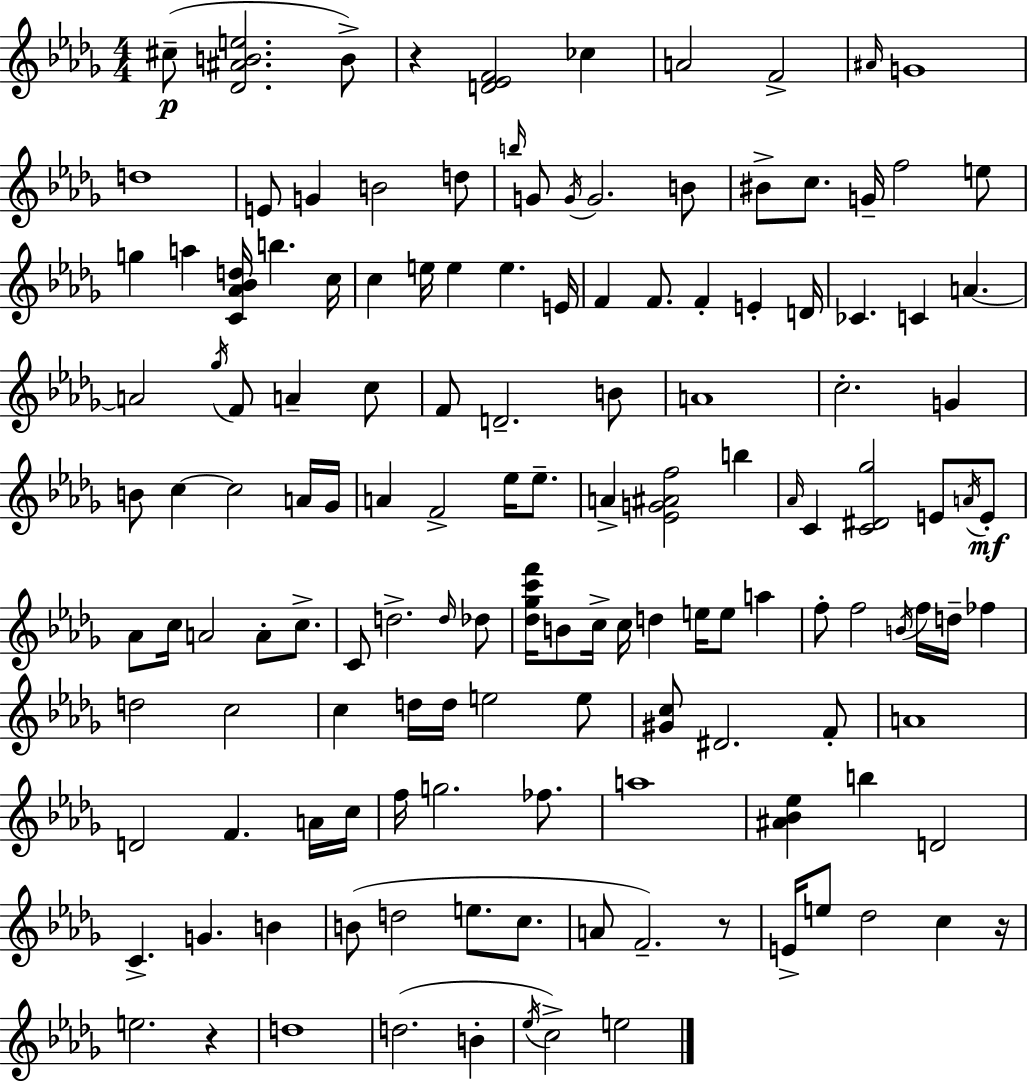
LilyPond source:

{
  \clef treble
  \numericTimeSignature
  \time 4/4
  \key bes \minor
  cis''8--(\p <des' ais' b' e''>2. b'8->) | r4 <d' ees' f'>2 ces''4 | a'2 f'2-> | \grace { ais'16 } g'1 | \break d''1 | e'8 g'4 b'2 d''8 | \grace { b''16 } g'8 \acciaccatura { g'16 } g'2. b'8 | bis'8-> c''8. g'16-- f''2 e''8 | \break g''4 a''4 <c' aes' bes' d''>16 b''4. c''16 | c''4 e''16 e''4 e''4. e'16 | f'4 f'8. f'4-. e'4-. d'16 | ces'4. c'4 a'4.~ | \break a'2 \acciaccatura { ges''16 } f'8 a'4-- c''8 | f'8 d'2.-- b'8 | a'1 | c''2.-. g'4 | \break b'8 c''4~ c''2 a'16 ges'16 | a'4 f'2-> ees''16 ees''8.-- | a'4-> <ees' g' ais' f''>2 b''4 | \grace { aes'16 } c'4 <c' dis' ges''>2 e'8 \acciaccatura { a'16 }\mf e'8-. | \break aes'8 c''16 a'2 a'8-. c''8.-> | c'8 d''2.-> \grace { d''16 } des''8 | <des'' ges'' c''' f'''>16 b'8 c''16-> c''16 d''4 e''16 e''8 a''4 | f''8-. f''2 \acciaccatura { b'16 } f''16 d''16-- fes''4 | \break d''2 c''2 | c''4 d''16 d''16 e''2 e''8 | <gis' c''>8 dis'2. f'8-. | a'1 | \break d'2 f'4. a'16 c''16 | f''16 g''2. fes''8. | a''1 | <ais' bes' ees''>4 b''4 d'2 | \break c'4.-> g'4. b'4 | b'8( d''2 e''8. c''8. | a'8 f'2.--) r8 | e'16-> e''8 des''2 c''4 r16 | \break e''2. r4 | d''1 | d''2.( b'4-. | \acciaccatura { ees''16 } c''2->) e''2 | \break \bar "|."
}